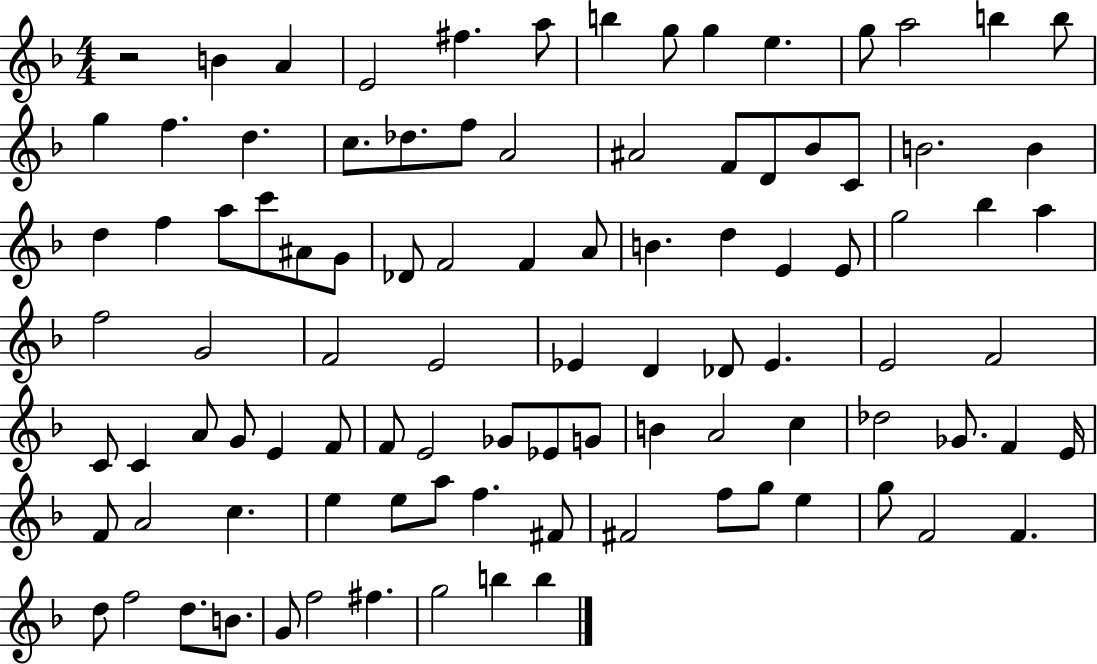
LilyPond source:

{
  \clef treble
  \numericTimeSignature
  \time 4/4
  \key f \major
  r2 b'4 a'4 | e'2 fis''4. a''8 | b''4 g''8 g''4 e''4. | g''8 a''2 b''4 b''8 | \break g''4 f''4. d''4. | c''8. des''8. f''8 a'2 | ais'2 f'8 d'8 bes'8 c'8 | b'2. b'4 | \break d''4 f''4 a''8 c'''8 ais'8 g'8 | des'8 f'2 f'4 a'8 | b'4. d''4 e'4 e'8 | g''2 bes''4 a''4 | \break f''2 g'2 | f'2 e'2 | ees'4 d'4 des'8 ees'4. | e'2 f'2 | \break c'8 c'4 a'8 g'8 e'4 f'8 | f'8 e'2 ges'8 ees'8 g'8 | b'4 a'2 c''4 | des''2 ges'8. f'4 e'16 | \break f'8 a'2 c''4. | e''4 e''8 a''8 f''4. fis'8 | fis'2 f''8 g''8 e''4 | g''8 f'2 f'4. | \break d''8 f''2 d''8. b'8. | g'8 f''2 fis''4. | g''2 b''4 b''4 | \bar "|."
}